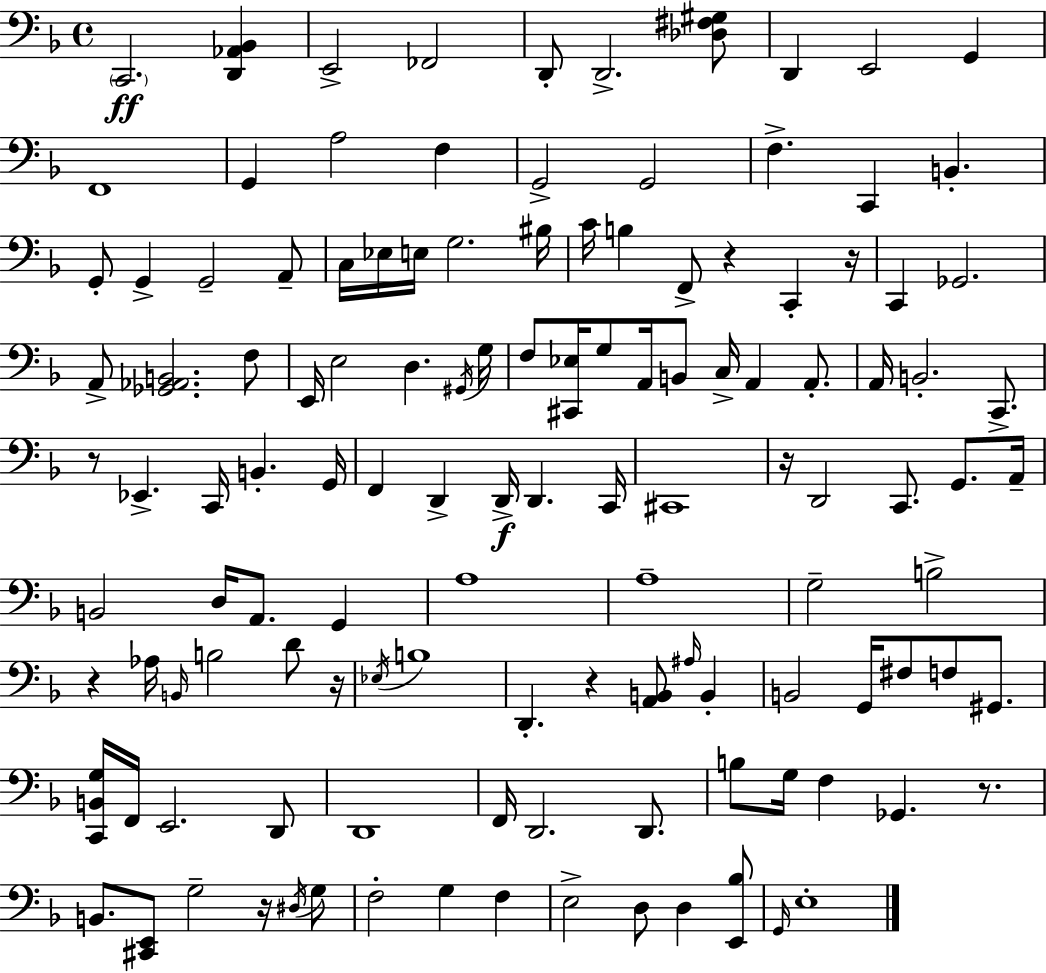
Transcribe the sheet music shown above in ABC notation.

X:1
T:
M:C
L:1/8
K:F clef=bass
!ff!C,,6 [D,,_A,,B,,]2 | !accent!E,,4 _F,,4 | .D,, !accent!D,,6 [_D,^F,^G,] | D,,2 E,,4 G,,2 |
F,,8 | G,,2 A,4 F,2 | !accent!G,,4 G,,4 | !accent!F,3 C,,2 .=B,,3 |
.G,, !accent!G,,2 !tenuto!G,,4 !tenuto!A,, | C,/2 _E,/2 =E,/2 G,6 ^B,/2 | C/2 =B,2 !accent!F,, z2 .C,,2 z/2 | C,,2 _G,,6 |
!accent!A,, [_G,,_A,,=B,,]6 F, | E,,/2 E,4 D,3 {/^G,,/2} =G,/2 | F, [^C,,_E,]/2 G, A,,/2 =B,, !accent!=C,/2 A,,2 .A,,3/2 | A,,/2 .=B,,6 !accent!C,,3/2 |
z !accent!_E,,3 C,,/2 .=B,,3 G,,/2 | F,,2 !accent!D,,2 !f!!accent!D,,/2 D,,3 C,,/2 | ^C,,8 | z/2 D,,4 C,,3/2 G,,3/2 !tenuto!A,,/2 |
=B,,4 D,/2 A,,3/2 G,,2 | A,8 | !tenuto!A,8 | !tenuto!G,4 !accent!=B,4 |
z2 _A,/2 {=B,,/2} =B,4 D z/2 | {/_E,/2} =B,8 | .D,,3 z2 [A,,=B,,] {^A,/2} .=B,,2 | =B,,4 G,,/2 ^F, =F, ^G,,3/2 |
[C,,=B,,G,]/2 F,,/2 E,,6 D,, | D,,8 | F,,/2 D,,6 D,,3/2 | =B, G,/2 F,2 _G,,3 z3/2 |
=B,,3/2 [^C,,E,,] !tenuto!G,4 z/2 {/^D,/2} G, | .F,4 G,2 F,2 | !accent!E,4 D, D,2 [E,,B,] | {G,,/2} .E,8 |]